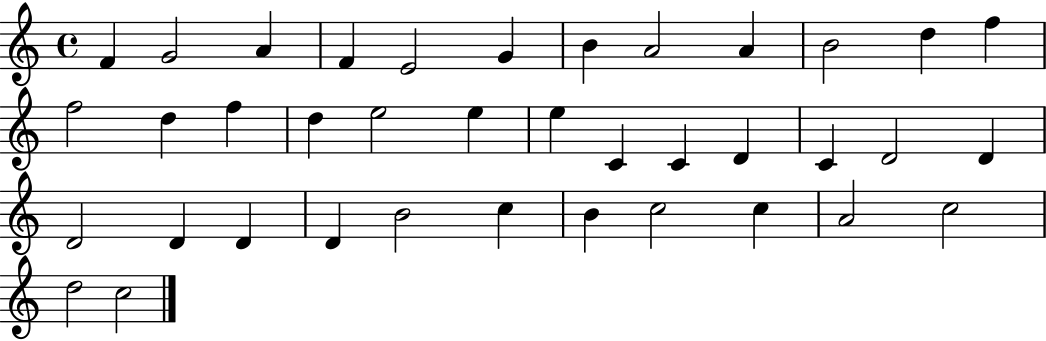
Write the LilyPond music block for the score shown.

{
  \clef treble
  \time 4/4
  \defaultTimeSignature
  \key c \major
  f'4 g'2 a'4 | f'4 e'2 g'4 | b'4 a'2 a'4 | b'2 d''4 f''4 | \break f''2 d''4 f''4 | d''4 e''2 e''4 | e''4 c'4 c'4 d'4 | c'4 d'2 d'4 | \break d'2 d'4 d'4 | d'4 b'2 c''4 | b'4 c''2 c''4 | a'2 c''2 | \break d''2 c''2 | \bar "|."
}